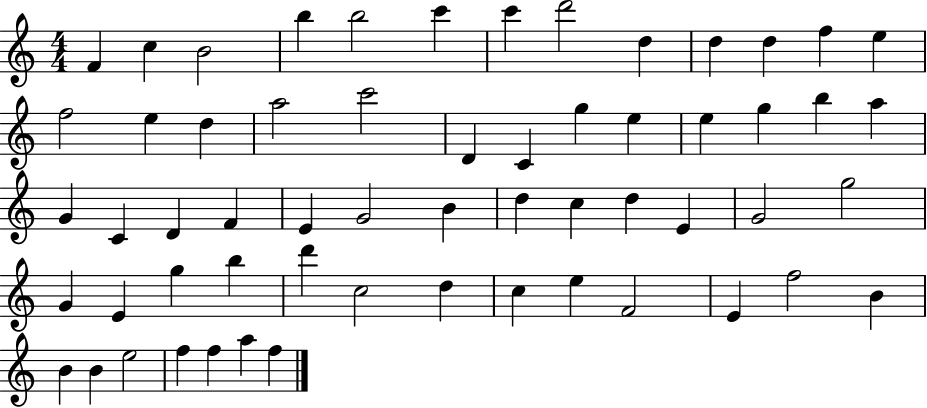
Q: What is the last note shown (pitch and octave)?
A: F5